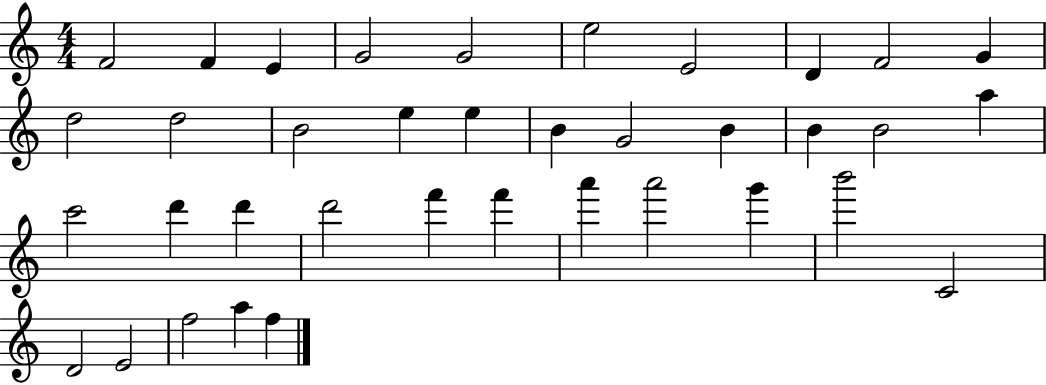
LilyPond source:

{
  \clef treble
  \numericTimeSignature
  \time 4/4
  \key c \major
  f'2 f'4 e'4 | g'2 g'2 | e''2 e'2 | d'4 f'2 g'4 | \break d''2 d''2 | b'2 e''4 e''4 | b'4 g'2 b'4 | b'4 b'2 a''4 | \break c'''2 d'''4 d'''4 | d'''2 f'''4 f'''4 | a'''4 a'''2 g'''4 | b'''2 c'2 | \break d'2 e'2 | f''2 a''4 f''4 | \bar "|."
}